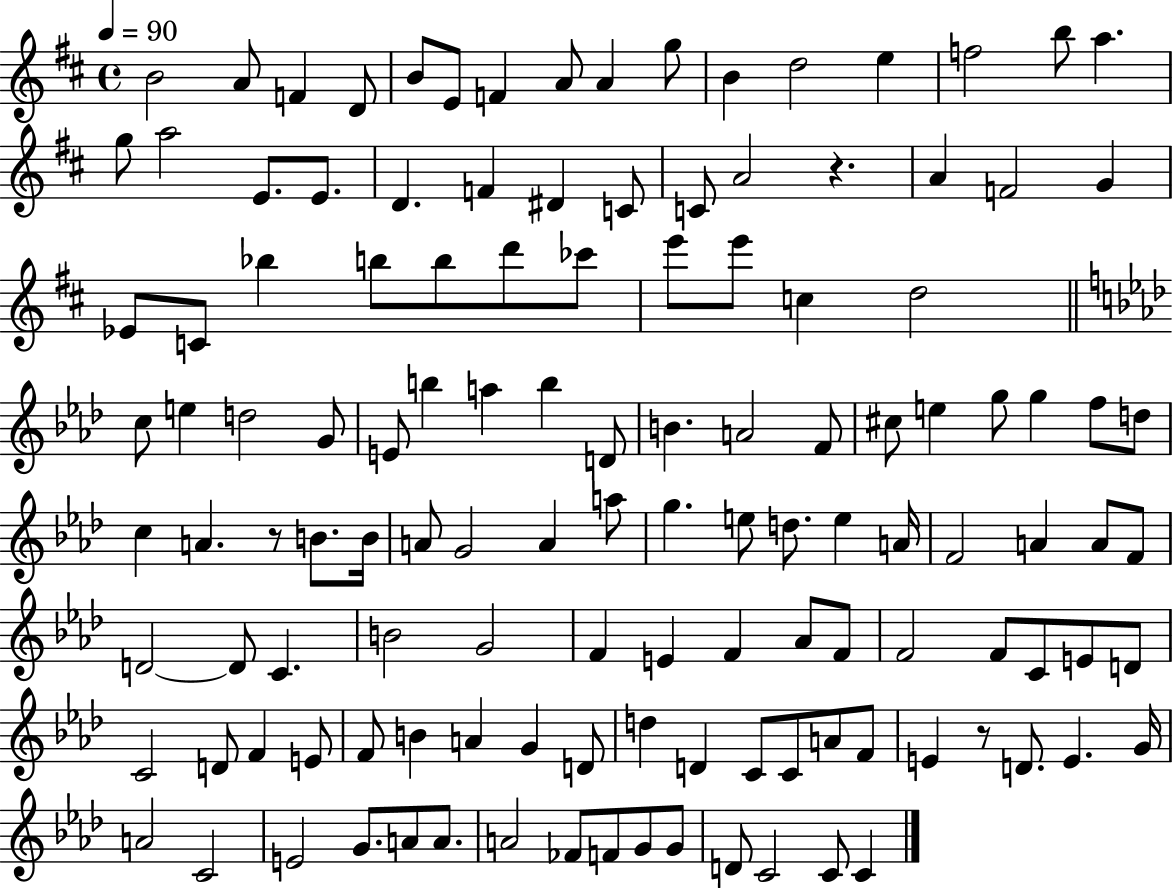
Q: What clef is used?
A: treble